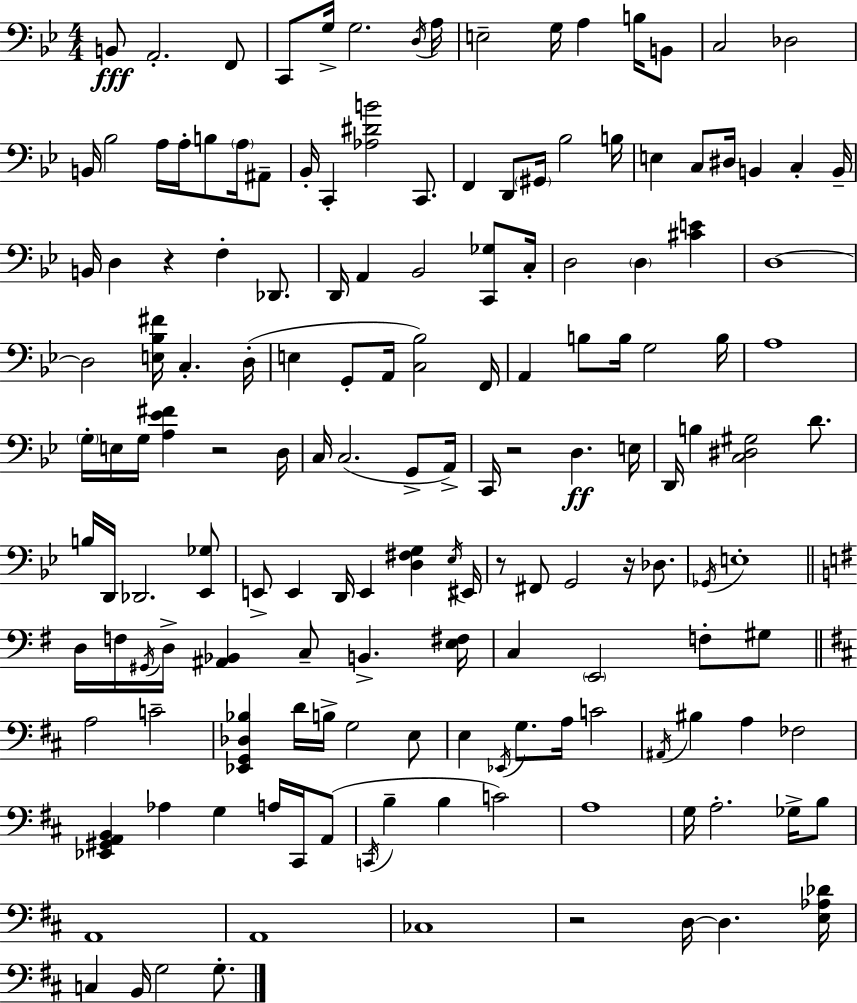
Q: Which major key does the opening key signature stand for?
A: Bb major